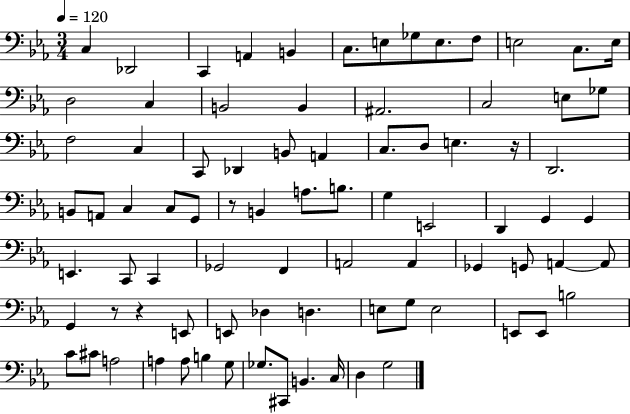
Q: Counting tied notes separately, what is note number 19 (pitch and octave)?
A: C3